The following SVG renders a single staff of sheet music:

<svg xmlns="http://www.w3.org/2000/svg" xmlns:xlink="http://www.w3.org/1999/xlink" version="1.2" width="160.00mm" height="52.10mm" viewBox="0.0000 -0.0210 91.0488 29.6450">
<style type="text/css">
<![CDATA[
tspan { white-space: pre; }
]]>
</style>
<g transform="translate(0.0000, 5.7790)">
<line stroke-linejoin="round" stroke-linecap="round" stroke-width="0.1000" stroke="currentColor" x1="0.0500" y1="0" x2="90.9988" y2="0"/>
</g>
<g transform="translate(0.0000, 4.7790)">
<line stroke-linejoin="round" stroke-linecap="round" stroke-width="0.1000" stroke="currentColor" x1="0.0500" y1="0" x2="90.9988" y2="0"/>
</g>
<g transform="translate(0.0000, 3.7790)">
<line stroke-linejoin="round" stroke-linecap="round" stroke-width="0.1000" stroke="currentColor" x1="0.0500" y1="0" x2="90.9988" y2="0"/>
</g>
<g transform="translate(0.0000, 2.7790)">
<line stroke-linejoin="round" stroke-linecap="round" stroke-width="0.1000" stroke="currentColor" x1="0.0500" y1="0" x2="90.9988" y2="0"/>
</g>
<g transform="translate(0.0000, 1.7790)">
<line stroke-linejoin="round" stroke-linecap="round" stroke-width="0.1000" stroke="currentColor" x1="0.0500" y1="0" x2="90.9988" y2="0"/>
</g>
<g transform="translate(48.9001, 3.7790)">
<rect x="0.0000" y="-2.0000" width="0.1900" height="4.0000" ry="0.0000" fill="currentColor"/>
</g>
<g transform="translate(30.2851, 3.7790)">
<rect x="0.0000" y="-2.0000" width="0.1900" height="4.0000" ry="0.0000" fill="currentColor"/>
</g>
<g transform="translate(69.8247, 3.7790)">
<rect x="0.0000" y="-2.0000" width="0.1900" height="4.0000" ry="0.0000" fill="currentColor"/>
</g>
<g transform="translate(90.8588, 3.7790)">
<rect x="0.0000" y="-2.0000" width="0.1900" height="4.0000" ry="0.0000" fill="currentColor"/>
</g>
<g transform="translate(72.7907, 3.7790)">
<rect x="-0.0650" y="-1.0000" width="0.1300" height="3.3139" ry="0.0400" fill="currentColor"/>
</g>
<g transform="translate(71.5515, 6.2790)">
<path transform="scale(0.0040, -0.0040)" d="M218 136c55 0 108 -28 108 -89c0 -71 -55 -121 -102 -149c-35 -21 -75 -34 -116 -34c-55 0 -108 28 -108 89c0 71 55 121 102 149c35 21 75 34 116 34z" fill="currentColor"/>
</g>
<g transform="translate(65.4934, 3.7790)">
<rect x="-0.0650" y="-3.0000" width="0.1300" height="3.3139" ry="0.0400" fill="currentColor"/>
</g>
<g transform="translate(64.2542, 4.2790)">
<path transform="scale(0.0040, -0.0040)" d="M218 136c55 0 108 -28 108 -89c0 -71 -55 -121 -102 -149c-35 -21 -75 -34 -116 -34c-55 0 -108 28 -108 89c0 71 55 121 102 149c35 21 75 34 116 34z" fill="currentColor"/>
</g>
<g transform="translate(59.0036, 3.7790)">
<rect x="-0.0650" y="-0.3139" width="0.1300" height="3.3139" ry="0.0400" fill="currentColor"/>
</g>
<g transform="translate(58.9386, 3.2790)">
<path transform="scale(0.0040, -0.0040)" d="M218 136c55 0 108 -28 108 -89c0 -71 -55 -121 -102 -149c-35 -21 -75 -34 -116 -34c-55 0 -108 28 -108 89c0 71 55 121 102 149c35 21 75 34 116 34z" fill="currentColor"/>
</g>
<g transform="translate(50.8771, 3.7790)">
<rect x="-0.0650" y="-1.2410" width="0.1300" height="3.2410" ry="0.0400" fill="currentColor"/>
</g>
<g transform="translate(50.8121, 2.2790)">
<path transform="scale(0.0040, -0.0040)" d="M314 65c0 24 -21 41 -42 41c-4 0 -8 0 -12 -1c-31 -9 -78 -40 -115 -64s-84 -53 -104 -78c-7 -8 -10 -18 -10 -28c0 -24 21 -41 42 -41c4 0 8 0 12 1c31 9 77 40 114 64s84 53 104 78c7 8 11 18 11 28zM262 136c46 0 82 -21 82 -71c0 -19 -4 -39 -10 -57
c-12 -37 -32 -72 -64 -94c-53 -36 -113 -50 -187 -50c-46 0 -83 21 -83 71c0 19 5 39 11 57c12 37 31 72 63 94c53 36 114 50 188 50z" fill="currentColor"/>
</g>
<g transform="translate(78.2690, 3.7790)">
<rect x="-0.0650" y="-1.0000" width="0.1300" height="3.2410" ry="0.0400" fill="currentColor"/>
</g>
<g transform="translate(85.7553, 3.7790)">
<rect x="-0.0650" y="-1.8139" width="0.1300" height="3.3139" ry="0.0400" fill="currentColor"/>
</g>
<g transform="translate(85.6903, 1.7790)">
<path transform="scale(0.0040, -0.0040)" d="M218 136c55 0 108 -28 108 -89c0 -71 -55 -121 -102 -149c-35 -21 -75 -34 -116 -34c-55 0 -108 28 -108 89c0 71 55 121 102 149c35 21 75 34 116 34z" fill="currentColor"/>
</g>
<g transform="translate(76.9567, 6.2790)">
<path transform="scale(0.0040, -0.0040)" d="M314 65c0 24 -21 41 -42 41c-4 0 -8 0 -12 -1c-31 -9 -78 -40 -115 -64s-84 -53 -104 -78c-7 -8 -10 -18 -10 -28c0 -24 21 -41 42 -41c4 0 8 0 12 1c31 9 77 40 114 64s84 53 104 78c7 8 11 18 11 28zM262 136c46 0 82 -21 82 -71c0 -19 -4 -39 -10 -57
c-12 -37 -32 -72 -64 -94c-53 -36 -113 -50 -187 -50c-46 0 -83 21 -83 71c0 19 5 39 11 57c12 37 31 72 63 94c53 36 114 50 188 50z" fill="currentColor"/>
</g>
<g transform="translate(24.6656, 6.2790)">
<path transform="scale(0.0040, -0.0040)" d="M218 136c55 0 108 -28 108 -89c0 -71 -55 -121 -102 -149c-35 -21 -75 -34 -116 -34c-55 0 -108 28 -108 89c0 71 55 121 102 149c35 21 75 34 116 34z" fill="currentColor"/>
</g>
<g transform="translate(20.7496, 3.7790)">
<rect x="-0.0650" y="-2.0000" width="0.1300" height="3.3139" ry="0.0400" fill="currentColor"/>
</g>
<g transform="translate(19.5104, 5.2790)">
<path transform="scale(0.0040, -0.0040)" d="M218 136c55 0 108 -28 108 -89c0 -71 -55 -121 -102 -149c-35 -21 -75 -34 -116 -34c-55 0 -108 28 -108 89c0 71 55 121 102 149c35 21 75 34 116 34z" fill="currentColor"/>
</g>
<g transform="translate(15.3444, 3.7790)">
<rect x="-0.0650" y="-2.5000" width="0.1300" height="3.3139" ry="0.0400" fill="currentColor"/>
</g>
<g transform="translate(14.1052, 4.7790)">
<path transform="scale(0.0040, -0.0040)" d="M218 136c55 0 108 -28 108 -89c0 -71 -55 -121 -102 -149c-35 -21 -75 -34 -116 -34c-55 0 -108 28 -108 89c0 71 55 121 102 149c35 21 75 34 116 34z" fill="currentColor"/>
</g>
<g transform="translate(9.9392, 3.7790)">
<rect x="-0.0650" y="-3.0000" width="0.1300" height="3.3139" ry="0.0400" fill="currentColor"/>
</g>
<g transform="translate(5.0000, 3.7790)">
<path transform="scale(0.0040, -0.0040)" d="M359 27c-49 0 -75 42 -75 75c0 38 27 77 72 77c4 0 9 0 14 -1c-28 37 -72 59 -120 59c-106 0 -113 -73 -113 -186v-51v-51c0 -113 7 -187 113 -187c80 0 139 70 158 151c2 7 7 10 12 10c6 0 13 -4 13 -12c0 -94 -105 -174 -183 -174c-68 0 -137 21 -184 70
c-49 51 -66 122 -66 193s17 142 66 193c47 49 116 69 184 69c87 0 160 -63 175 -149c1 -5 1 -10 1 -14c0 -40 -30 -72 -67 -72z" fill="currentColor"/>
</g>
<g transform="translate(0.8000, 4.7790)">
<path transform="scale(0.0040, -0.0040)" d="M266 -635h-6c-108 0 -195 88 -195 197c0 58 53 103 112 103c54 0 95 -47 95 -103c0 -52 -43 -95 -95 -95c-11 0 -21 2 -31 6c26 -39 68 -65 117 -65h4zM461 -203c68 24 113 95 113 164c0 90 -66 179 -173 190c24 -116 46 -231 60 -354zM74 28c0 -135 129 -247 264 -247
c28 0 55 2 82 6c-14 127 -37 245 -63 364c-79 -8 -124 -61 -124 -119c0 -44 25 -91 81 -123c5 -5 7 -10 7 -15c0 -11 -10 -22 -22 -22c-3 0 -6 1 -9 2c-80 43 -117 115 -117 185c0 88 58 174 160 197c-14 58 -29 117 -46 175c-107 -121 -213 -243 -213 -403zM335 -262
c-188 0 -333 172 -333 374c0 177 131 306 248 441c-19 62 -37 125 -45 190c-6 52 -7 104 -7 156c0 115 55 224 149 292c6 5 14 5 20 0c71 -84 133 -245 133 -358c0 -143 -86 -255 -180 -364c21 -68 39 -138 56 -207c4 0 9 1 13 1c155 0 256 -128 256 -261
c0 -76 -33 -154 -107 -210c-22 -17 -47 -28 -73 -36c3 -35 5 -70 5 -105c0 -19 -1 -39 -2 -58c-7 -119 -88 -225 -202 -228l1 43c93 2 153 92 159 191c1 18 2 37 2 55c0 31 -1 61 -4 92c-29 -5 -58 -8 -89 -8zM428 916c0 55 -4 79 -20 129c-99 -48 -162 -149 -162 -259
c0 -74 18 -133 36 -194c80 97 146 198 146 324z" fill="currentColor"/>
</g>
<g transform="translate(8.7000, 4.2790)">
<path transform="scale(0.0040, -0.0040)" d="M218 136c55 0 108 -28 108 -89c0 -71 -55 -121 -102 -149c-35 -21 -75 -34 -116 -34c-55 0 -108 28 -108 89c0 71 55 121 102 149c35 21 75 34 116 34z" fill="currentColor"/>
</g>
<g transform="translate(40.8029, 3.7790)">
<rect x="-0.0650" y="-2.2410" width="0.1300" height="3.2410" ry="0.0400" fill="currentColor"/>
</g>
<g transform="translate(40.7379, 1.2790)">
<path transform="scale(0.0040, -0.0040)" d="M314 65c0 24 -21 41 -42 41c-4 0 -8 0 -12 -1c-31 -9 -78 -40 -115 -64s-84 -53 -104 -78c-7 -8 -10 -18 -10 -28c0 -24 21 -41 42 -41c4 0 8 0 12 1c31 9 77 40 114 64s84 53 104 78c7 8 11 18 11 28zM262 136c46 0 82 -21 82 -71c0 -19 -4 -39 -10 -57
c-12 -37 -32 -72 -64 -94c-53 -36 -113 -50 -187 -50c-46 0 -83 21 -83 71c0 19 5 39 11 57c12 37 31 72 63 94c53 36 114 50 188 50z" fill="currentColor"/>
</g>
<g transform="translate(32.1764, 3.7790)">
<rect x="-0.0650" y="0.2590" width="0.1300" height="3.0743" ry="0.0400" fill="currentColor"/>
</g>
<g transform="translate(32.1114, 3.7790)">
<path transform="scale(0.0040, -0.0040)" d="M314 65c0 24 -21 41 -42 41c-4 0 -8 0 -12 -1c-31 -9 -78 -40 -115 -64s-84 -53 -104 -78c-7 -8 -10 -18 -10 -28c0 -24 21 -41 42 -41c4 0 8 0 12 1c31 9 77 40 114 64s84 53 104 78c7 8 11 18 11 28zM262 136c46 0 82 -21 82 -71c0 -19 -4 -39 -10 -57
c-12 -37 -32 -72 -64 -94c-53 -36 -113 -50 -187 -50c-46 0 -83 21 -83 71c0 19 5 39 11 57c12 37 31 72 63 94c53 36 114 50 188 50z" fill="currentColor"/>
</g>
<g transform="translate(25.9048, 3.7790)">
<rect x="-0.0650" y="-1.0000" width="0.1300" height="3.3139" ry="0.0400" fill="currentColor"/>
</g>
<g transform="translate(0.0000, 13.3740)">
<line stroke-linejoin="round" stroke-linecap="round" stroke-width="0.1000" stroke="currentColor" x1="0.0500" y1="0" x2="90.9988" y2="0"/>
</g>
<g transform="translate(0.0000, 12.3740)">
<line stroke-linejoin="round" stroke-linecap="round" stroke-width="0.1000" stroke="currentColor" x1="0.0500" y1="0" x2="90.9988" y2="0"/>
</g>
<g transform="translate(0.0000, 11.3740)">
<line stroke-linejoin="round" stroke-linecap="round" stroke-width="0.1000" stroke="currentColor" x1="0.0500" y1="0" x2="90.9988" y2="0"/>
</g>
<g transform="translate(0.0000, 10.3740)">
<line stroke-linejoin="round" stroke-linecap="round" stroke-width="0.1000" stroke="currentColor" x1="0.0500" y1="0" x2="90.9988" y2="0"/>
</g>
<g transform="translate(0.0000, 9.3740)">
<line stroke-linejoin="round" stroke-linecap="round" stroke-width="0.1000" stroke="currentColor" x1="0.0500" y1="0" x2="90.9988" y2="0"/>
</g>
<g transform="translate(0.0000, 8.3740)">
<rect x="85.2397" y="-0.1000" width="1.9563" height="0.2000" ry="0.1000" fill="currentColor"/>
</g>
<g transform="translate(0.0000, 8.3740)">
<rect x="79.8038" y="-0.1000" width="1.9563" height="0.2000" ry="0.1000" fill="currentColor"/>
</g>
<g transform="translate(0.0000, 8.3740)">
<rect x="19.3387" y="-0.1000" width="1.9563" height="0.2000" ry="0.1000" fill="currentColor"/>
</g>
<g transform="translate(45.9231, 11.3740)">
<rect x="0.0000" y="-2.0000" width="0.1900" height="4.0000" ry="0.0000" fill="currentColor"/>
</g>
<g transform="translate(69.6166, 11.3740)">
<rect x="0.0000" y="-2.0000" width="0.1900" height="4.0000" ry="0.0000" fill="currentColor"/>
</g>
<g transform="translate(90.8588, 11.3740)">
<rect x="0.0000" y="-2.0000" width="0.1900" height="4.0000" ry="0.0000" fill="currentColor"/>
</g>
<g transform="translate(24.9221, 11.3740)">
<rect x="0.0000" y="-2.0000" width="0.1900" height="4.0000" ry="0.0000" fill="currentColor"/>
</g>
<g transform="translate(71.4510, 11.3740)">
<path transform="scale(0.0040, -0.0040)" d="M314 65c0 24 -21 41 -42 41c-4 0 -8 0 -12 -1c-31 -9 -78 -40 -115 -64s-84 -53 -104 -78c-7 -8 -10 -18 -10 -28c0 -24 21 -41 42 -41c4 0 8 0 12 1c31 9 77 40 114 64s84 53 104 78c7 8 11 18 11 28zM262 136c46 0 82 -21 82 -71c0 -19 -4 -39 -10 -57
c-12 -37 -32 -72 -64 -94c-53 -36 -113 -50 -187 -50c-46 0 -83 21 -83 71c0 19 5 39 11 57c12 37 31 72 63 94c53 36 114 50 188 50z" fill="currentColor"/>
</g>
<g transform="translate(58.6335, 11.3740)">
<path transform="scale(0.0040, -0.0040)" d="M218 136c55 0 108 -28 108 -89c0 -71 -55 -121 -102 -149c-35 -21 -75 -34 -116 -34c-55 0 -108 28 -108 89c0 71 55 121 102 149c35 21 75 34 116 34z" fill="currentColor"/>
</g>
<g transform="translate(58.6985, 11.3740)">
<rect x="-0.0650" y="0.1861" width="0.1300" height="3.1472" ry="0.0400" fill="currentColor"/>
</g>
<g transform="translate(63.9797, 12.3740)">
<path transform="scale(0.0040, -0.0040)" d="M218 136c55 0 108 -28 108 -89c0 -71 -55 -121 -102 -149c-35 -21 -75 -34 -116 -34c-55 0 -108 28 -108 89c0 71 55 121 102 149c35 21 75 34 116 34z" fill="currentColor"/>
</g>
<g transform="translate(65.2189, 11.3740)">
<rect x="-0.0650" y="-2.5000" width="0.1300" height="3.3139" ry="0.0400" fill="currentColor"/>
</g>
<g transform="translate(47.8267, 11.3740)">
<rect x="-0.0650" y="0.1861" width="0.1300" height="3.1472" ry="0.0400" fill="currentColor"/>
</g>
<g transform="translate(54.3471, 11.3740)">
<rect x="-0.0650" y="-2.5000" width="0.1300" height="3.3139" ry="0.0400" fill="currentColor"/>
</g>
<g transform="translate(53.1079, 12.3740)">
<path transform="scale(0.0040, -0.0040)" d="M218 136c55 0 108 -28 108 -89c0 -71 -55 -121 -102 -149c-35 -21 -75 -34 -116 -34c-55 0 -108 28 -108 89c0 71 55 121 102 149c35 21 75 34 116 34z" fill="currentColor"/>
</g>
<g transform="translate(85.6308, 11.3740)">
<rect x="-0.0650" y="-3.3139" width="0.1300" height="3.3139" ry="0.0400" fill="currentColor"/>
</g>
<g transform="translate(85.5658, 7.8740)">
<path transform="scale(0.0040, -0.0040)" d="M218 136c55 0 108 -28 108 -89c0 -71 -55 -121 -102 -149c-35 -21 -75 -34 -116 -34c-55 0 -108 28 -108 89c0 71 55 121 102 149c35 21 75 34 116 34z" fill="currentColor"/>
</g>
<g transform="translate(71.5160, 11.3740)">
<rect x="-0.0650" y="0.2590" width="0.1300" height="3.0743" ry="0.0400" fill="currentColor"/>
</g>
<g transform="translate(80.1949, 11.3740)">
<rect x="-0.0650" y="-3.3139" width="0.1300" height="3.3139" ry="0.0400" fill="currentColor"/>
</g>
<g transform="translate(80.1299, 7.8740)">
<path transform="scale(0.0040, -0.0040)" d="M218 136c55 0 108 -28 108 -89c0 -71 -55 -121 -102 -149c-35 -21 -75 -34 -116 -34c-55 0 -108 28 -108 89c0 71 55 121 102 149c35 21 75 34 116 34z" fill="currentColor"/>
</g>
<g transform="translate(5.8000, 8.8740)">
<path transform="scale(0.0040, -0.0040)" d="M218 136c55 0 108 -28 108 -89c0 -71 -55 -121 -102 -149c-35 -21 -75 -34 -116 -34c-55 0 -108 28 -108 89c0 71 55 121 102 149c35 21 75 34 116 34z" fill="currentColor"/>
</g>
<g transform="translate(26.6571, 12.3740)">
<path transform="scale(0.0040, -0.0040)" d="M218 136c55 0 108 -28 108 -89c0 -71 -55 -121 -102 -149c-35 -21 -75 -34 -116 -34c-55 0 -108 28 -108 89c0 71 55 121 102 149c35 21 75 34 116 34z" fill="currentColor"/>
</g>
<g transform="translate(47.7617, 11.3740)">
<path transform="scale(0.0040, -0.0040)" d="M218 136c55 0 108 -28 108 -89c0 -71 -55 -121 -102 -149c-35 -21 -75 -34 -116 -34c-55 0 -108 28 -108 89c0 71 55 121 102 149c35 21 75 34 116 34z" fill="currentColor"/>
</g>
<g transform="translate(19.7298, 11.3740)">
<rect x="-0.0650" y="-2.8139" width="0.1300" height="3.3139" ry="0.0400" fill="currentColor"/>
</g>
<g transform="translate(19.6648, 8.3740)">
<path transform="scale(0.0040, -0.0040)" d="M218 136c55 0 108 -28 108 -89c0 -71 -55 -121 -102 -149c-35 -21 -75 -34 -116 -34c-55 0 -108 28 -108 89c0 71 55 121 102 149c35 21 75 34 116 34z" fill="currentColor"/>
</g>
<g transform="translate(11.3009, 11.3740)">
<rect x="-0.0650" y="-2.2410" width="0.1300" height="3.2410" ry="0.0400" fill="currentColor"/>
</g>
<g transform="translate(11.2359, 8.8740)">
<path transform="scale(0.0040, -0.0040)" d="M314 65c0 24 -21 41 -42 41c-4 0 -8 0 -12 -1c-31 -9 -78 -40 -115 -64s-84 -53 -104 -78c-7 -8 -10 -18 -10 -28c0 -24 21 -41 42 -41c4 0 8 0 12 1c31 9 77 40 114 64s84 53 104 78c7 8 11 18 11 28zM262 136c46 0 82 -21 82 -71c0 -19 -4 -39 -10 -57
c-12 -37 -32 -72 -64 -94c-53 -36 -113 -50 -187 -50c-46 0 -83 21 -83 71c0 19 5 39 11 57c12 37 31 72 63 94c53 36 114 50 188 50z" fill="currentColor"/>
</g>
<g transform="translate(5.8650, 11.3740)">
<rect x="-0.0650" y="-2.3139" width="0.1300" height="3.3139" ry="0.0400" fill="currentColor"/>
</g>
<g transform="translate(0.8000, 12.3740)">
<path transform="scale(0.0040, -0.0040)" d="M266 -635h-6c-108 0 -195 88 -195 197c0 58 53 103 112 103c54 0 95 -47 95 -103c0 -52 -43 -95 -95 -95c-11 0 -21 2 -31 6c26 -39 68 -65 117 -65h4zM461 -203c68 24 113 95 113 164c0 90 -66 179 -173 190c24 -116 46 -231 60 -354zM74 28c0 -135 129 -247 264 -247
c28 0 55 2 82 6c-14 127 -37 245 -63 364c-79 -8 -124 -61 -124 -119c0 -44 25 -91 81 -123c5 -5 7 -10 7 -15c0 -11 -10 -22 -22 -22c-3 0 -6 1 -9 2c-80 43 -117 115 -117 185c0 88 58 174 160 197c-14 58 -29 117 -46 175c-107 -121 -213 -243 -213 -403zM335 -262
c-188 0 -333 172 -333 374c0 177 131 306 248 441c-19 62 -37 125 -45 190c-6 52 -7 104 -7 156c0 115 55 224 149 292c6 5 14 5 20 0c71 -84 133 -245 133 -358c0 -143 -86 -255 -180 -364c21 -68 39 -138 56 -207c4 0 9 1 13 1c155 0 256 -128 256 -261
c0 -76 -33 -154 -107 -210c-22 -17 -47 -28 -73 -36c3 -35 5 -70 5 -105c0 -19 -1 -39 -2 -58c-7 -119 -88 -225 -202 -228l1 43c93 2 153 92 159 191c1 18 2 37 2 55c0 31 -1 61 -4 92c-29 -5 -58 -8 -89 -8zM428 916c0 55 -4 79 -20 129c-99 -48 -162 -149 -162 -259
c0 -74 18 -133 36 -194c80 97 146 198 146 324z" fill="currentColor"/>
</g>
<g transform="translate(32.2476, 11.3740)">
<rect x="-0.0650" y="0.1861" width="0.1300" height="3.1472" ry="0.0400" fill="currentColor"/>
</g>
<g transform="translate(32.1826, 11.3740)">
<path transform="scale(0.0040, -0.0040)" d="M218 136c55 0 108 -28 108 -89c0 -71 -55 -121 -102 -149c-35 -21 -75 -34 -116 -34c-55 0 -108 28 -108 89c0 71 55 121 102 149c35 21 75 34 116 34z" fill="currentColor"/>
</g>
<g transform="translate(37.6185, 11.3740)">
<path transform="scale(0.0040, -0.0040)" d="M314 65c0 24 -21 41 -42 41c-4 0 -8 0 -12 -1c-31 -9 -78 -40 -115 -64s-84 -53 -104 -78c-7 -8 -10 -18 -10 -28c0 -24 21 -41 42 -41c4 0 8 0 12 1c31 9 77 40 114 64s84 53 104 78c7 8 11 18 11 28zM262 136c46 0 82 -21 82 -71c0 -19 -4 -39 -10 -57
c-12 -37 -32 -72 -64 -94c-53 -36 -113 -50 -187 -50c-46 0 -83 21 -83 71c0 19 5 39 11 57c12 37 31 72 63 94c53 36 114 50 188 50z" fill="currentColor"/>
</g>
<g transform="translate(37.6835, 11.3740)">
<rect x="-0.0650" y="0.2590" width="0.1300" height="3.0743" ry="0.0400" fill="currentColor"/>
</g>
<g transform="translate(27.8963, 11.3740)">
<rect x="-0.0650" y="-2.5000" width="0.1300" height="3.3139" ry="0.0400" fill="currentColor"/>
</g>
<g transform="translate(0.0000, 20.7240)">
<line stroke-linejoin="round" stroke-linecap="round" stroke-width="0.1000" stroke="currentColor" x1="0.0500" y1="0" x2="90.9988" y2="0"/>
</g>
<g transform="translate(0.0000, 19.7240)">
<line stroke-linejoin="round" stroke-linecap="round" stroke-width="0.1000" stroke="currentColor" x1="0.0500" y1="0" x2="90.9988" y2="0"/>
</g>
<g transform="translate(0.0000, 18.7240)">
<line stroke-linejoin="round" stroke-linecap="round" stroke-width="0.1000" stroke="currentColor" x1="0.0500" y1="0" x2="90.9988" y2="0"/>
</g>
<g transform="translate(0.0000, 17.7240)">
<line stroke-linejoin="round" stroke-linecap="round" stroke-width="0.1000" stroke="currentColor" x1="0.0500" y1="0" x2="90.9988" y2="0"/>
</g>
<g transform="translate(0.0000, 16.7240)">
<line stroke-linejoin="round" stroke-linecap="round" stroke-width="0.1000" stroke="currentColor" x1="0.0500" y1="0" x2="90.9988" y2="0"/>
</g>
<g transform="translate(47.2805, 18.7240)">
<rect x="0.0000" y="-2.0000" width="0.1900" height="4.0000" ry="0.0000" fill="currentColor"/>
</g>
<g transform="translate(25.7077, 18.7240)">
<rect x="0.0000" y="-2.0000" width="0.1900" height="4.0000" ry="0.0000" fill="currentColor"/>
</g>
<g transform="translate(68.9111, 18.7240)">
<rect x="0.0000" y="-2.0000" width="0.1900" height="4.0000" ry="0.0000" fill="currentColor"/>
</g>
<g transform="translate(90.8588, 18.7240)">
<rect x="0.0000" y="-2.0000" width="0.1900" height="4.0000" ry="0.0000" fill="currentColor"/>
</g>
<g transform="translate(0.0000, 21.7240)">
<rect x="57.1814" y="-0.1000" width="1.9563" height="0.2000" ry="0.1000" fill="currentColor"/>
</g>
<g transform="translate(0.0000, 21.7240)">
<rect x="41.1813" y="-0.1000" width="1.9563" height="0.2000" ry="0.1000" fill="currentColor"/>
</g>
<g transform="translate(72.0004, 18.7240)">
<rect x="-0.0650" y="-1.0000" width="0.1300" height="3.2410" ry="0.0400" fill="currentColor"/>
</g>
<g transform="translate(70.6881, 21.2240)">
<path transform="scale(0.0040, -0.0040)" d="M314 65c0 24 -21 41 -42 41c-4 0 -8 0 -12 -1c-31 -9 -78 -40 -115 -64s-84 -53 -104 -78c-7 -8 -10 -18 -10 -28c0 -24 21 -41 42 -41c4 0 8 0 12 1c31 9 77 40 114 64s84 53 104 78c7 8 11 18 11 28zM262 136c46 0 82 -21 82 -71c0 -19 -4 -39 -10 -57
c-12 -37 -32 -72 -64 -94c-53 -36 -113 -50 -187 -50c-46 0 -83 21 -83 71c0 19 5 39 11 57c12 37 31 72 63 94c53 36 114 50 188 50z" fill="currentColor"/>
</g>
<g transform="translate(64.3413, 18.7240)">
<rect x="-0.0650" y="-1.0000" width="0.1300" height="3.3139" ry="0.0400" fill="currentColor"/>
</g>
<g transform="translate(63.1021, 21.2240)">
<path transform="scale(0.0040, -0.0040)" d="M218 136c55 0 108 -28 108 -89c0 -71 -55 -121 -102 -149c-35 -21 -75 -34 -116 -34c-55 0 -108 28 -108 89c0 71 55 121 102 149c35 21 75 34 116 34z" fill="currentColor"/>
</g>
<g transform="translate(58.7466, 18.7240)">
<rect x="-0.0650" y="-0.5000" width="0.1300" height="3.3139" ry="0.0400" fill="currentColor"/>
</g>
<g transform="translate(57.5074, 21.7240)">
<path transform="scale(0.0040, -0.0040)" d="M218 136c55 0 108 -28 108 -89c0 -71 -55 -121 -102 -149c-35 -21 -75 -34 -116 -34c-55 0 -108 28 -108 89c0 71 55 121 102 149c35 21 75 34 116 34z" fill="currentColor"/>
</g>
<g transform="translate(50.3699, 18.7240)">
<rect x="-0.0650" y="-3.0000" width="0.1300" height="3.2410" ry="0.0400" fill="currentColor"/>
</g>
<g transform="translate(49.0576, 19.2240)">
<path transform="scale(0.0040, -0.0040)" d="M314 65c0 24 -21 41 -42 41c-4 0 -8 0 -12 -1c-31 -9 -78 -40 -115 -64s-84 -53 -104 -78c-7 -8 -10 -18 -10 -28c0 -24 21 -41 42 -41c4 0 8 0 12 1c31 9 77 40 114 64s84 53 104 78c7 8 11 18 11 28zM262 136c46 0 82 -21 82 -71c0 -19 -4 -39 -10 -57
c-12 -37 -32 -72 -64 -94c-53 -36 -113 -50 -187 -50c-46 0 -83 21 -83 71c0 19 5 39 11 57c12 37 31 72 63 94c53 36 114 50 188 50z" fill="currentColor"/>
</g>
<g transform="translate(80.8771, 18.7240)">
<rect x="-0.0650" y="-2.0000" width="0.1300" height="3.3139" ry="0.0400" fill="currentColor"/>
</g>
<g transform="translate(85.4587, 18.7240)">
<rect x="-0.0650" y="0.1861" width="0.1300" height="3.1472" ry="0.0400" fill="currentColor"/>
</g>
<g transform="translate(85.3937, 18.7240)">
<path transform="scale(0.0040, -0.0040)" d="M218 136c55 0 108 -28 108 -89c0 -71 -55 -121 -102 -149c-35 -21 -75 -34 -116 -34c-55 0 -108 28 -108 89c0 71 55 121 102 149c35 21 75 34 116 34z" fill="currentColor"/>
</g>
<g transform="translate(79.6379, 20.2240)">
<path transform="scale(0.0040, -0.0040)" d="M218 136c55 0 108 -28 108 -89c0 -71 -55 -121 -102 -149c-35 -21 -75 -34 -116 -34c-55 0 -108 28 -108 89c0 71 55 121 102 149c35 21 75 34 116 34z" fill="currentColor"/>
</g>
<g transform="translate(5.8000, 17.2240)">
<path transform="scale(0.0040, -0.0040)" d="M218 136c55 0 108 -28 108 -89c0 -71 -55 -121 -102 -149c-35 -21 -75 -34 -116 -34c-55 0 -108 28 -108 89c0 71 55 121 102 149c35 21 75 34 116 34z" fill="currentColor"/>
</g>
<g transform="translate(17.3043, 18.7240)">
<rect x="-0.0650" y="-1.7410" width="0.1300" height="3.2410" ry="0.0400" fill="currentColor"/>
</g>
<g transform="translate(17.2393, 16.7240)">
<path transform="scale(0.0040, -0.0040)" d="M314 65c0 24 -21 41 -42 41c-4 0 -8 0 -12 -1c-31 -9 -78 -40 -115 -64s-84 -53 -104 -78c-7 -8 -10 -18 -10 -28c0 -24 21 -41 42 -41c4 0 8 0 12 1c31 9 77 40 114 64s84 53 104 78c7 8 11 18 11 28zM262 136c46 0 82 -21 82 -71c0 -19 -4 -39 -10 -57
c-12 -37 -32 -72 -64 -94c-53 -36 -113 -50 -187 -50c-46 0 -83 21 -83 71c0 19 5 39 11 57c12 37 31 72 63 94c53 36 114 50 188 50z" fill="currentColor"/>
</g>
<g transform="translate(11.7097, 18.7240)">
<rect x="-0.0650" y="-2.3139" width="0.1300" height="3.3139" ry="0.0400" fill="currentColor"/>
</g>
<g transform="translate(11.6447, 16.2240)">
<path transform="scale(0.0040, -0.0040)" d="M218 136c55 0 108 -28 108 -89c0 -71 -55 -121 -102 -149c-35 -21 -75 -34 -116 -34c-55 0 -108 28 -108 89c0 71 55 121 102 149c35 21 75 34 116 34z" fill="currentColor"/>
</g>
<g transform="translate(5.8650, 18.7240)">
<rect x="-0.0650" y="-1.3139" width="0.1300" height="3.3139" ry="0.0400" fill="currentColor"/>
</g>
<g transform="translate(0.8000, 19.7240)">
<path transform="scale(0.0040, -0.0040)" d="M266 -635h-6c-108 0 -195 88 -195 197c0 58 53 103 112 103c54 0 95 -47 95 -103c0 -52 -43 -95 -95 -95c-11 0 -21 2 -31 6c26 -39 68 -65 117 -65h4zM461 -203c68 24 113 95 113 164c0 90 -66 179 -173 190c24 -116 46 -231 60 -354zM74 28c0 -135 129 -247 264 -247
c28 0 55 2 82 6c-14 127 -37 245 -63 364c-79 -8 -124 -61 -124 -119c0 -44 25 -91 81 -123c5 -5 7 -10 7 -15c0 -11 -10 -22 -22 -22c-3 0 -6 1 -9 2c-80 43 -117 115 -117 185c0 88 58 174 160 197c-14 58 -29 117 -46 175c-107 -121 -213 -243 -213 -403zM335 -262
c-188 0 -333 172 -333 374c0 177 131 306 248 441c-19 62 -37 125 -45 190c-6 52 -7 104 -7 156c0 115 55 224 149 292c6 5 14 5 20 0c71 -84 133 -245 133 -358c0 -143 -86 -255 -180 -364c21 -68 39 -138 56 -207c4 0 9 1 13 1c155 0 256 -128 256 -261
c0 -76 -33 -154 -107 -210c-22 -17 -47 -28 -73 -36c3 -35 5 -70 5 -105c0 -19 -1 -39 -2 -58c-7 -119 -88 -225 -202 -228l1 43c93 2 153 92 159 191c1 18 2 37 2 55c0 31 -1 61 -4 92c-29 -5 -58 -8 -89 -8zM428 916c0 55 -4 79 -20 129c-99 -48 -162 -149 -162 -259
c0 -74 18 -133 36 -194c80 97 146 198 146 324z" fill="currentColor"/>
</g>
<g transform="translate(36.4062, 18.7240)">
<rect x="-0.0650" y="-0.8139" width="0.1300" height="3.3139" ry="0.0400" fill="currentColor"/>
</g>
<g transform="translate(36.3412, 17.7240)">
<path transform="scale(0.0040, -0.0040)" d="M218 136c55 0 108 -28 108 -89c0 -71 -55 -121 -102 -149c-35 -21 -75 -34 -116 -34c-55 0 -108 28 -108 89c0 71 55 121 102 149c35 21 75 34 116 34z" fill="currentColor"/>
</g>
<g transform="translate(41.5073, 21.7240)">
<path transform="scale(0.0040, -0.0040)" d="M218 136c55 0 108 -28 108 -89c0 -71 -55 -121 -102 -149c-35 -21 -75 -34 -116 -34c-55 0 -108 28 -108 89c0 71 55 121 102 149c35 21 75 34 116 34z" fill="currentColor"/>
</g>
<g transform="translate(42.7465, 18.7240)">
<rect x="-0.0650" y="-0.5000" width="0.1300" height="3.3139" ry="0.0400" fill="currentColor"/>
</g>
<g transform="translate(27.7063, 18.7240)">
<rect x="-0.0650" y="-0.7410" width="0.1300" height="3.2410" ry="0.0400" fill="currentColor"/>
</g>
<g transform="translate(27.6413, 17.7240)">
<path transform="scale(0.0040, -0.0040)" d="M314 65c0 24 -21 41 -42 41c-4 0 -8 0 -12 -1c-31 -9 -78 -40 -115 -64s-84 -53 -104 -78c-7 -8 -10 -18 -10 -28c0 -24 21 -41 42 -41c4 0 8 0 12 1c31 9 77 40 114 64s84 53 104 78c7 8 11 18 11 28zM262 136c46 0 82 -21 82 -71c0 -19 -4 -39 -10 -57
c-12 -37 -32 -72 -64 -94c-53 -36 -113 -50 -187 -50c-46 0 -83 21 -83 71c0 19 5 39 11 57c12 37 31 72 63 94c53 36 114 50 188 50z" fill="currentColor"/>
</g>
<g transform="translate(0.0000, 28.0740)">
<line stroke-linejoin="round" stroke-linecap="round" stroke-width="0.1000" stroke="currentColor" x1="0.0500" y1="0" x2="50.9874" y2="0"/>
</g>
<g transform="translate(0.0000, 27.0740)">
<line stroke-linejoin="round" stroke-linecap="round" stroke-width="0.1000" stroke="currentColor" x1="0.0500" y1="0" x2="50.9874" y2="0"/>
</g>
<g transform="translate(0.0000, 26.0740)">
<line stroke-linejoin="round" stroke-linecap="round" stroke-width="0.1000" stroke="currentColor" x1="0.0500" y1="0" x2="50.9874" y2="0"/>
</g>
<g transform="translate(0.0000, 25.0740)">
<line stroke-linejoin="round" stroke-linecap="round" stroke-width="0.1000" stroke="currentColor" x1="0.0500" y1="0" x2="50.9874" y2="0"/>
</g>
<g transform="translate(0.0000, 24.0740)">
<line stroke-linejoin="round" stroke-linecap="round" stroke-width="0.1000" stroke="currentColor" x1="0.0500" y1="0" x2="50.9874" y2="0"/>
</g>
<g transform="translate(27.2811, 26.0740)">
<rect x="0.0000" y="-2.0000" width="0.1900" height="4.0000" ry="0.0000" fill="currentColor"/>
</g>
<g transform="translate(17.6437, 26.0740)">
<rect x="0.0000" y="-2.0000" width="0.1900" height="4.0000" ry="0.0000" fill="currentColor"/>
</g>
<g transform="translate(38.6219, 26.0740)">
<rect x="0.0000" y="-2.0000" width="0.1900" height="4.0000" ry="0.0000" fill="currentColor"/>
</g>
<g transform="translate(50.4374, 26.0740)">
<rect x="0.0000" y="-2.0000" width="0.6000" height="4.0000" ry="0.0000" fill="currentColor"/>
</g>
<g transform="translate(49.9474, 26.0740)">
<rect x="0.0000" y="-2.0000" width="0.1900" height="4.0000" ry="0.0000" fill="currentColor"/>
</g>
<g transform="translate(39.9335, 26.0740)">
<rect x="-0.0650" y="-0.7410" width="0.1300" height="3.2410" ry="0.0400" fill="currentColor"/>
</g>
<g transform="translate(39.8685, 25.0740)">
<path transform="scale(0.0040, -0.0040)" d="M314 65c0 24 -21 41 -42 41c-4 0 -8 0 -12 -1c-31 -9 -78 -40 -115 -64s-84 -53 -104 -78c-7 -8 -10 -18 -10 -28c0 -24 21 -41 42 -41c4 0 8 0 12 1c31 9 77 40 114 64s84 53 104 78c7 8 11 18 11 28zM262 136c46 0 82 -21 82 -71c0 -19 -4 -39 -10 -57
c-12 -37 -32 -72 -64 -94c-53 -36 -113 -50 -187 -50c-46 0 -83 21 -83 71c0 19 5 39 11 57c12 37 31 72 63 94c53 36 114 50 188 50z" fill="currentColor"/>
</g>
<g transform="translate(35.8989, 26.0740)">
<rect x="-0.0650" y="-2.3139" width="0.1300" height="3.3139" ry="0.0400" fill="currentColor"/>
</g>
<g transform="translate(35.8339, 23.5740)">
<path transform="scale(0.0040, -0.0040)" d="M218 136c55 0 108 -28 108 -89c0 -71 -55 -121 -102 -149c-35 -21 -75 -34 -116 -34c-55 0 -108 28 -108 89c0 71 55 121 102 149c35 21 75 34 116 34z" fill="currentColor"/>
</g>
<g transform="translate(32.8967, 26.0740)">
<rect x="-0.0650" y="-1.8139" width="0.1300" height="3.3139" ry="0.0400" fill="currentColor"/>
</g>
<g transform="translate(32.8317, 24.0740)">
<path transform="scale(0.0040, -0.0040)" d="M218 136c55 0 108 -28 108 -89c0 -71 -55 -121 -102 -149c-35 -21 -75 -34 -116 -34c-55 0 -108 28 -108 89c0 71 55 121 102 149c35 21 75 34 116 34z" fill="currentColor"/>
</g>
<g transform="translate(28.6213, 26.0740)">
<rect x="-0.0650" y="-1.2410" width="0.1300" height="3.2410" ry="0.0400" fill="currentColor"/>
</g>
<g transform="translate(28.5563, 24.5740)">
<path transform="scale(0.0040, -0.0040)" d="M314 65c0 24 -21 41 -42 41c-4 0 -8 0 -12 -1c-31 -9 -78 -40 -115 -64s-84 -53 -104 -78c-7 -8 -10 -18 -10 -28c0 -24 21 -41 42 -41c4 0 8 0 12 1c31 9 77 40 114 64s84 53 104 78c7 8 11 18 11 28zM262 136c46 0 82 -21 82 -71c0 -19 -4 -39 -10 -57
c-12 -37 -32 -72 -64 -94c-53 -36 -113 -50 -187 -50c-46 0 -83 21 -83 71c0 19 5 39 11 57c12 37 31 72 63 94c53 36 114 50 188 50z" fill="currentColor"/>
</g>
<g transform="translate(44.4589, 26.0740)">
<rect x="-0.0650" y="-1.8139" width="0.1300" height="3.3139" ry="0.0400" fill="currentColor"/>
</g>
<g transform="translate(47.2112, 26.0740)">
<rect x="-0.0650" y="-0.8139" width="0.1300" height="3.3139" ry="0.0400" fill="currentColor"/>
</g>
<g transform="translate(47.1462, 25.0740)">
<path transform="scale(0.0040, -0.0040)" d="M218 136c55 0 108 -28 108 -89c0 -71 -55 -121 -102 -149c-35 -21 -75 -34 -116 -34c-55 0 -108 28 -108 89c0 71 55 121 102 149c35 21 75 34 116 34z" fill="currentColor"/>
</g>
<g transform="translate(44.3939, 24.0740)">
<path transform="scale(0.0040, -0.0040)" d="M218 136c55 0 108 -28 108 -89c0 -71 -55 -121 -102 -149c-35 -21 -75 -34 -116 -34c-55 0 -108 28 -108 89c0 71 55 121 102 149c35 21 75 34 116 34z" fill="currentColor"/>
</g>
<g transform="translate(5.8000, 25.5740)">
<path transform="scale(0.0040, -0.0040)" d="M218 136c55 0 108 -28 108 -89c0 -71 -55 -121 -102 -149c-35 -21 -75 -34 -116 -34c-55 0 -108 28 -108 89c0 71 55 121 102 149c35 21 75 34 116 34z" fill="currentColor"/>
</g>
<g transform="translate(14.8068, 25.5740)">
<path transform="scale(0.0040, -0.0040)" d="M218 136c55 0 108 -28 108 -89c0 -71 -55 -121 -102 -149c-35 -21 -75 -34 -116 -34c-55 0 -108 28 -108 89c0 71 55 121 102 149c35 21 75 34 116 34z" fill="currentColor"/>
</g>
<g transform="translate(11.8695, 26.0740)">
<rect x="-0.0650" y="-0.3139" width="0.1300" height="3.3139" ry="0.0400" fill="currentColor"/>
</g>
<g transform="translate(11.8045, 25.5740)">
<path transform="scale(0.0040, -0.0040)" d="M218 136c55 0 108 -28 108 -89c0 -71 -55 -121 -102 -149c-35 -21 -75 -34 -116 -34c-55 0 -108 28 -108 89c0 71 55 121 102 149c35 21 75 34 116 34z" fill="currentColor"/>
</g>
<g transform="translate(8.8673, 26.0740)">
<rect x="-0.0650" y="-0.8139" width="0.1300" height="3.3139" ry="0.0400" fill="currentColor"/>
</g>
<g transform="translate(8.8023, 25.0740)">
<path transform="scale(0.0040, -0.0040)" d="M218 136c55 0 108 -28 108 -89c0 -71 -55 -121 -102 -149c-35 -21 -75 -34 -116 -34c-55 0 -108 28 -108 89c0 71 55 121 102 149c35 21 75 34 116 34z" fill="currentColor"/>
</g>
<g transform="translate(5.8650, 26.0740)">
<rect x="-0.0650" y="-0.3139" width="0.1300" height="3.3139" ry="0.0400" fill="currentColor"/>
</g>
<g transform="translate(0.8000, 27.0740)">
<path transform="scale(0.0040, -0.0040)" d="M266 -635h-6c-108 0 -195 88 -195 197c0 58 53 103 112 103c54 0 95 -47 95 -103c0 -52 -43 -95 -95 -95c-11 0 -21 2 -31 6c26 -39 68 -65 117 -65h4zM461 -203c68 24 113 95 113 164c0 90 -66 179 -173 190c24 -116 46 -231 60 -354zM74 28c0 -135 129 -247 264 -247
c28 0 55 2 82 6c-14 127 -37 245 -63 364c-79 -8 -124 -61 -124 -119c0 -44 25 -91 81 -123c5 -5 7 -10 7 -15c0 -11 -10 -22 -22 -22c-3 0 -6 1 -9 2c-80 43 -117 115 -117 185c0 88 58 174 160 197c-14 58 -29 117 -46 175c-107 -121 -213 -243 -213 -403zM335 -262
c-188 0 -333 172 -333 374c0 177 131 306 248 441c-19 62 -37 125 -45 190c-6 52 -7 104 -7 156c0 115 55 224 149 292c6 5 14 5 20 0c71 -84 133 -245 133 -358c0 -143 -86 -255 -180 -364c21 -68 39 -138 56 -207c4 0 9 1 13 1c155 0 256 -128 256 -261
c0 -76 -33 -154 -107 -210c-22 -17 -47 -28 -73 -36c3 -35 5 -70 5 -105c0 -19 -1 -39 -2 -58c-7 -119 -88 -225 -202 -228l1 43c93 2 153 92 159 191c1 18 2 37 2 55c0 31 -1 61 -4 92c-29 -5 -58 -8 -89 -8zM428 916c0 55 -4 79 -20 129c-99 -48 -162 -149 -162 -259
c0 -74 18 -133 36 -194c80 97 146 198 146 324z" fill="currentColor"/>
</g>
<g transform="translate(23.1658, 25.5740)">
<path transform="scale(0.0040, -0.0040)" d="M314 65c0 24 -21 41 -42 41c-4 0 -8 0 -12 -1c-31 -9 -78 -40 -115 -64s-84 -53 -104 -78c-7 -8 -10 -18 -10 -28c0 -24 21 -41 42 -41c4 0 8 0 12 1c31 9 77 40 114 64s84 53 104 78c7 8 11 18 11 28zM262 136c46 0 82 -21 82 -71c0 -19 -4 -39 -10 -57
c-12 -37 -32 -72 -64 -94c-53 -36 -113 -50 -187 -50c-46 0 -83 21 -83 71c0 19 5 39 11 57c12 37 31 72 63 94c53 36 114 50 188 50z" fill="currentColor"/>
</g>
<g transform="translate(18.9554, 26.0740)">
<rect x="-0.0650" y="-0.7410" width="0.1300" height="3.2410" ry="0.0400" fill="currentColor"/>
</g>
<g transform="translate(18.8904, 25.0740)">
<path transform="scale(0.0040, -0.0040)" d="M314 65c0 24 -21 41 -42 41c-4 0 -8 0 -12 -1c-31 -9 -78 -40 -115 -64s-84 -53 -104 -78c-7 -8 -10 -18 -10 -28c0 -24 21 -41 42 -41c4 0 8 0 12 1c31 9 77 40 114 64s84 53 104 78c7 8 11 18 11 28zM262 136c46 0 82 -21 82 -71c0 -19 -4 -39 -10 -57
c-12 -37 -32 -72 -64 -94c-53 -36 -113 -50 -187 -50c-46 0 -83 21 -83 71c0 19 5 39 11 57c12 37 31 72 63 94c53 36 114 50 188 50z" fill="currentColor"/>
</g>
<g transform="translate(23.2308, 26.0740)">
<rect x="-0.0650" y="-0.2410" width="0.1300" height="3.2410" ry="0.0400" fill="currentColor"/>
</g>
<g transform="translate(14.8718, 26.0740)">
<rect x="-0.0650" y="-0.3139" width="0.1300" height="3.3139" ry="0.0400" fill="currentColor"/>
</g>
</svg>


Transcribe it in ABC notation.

X:1
T:
M:C
L:1/8
K:C
A2 G2 F2 D2 | B4 g4 | e4 c2 A2 | D2 D4 f2 |
g2 g4 a2 | G2 B2 B4 | B2 G2 B2 G2 | B4 b2 b2 |
e2 g2 f4 | d4 d2 C2 | A4 C2 D2 | D4 F2 B2 |
c2 d2 c2 c2 | d4 c4 | e4 f2 g2 | d4 f2 d2 |]